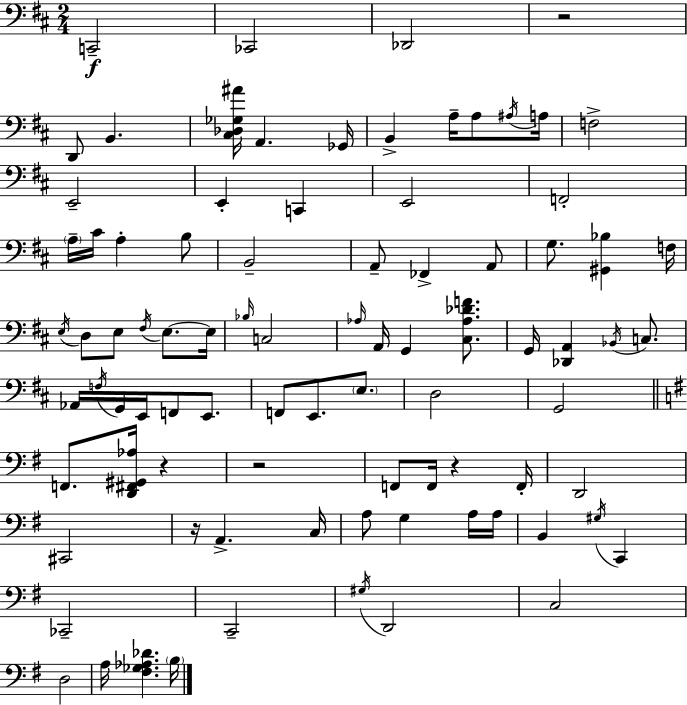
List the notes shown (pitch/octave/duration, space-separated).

C2/h Cb2/h Db2/h R/h D2/e B2/q. [C#3,Db3,Gb3,A#4]/s A2/q. Gb2/s B2/q A3/s A3/e {A#3/s} A3/s F3/h E2/h E2/q C2/q E2/h F2/h A3/s C#4/s A3/q B3/e B2/h A2/e Fb2/q A2/e G3/e. [G#2,Bb3]/q F3/s {E3/s} D3/e E3/e {F#3/s} E3/e. E3/s {Bb3/s} C3/h {Ab3/s} A2/s G2/q [C#3,Ab3,Db4,F4]/e. G2/s [Db2,A2]/q {Bb2/s} C3/e. Ab2/s {F3/s} G2/s E2/s F2/e E2/e. F2/e E2/e. E3/e. D3/h G2/h F2/e. [D2,F#2,G#2,Ab3]/s R/q R/h F2/e F2/s R/q F2/s D2/h C#2/h R/s A2/q. C3/s A3/e G3/q A3/s A3/s B2/q {G#3/s} C2/q Cb2/h C2/h {G#3/s} D2/h C3/h D3/h A3/s [F#3,Gb3,Ab3,Db4]/q. B3/s